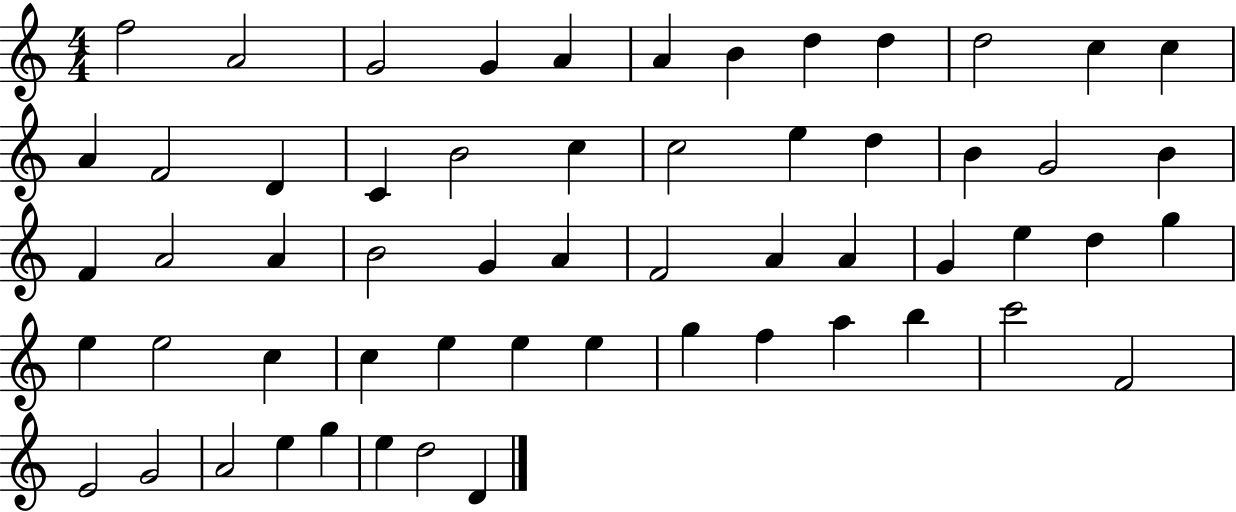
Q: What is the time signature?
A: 4/4